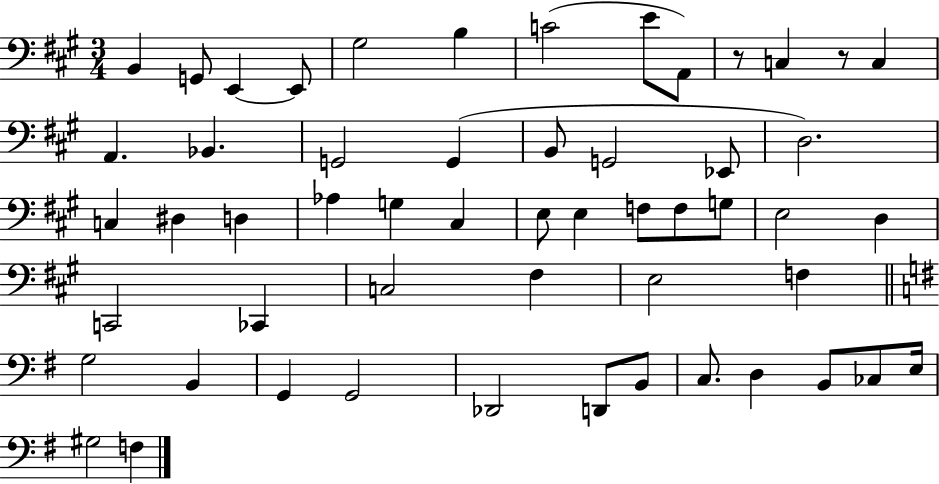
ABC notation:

X:1
T:
M:3/4
L:1/8
K:A clef=bass
B,,2 =G,, E,,2- E,, | G,4 B,2 | (=C4 E A,,) | z =C,2 z =C,2 |
A,,3 _B,,3 | =G,,4 (=G,,2 | B,, =G,,4 _E,, | D,6) |
=C,2 ^D,2 =D,2 | _A,2 =G,2 C,2 | E, E,2 =F, =F, =G, | E,4 D,2 |
=C,,4 _C,,2 | =C,4 F,2 | E,4 =F,2 ||
K:G clef=bass
G,4 B,,2 | G,,2 G,,4 | _D,,4 =D,, B,, | C,3/2 D,2 B,, _C, E,/2 |
^G,4 =F,2 |]